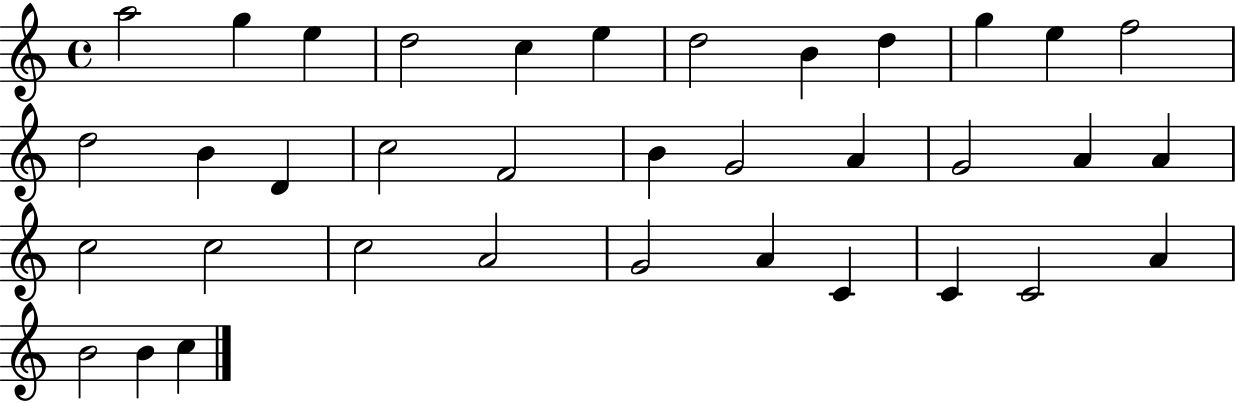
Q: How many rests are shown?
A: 0